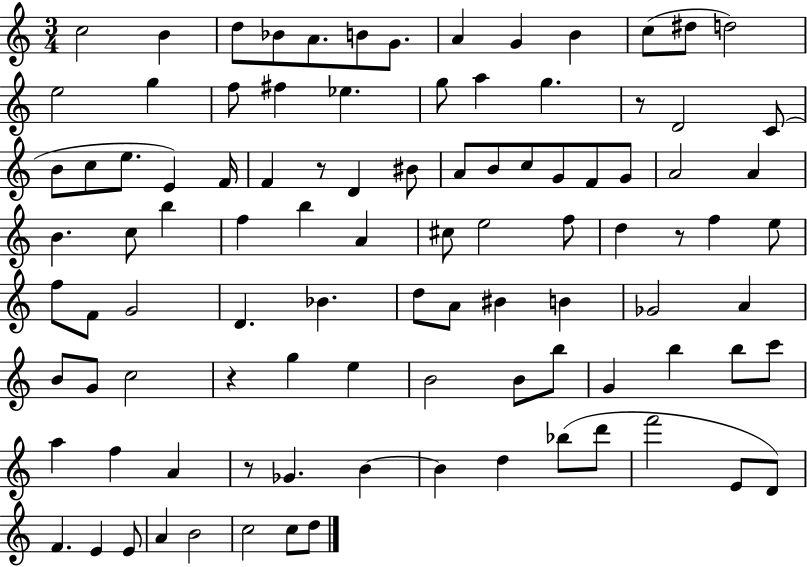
{
  \clef treble
  \numericTimeSignature
  \time 3/4
  \key c \major
  c''2 b'4 | d''8 bes'8 a'8. b'8 g'8. | a'4 g'4 b'4 | c''8( dis''8 d''2) | \break e''2 g''4 | f''8 fis''4 ees''4. | g''8 a''4 g''4. | r8 d'2 c'8( | \break b'8 c''8 e''8. e'4) f'16 | f'4 r8 d'4 bis'8 | a'8 b'8 c''8 g'8 f'8 g'8 | a'2 a'4 | \break b'4. c''8 b''4 | f''4 b''4 a'4 | cis''8 e''2 f''8 | d''4 r8 f''4 e''8 | \break f''8 f'8 g'2 | d'4. bes'4. | d''8 a'8 bis'4 b'4 | ges'2 a'4 | \break b'8 g'8 c''2 | r4 g''4 e''4 | b'2 b'8 b''8 | g'4 b''4 b''8 c'''8 | \break a''4 f''4 a'4 | r8 ges'4. b'4~ | b'4 d''4 bes''8( d'''8 | f'''2 e'8 d'8) | \break f'4. e'4 e'8 | a'4 b'2 | c''2 c''8 d''8 | \bar "|."
}